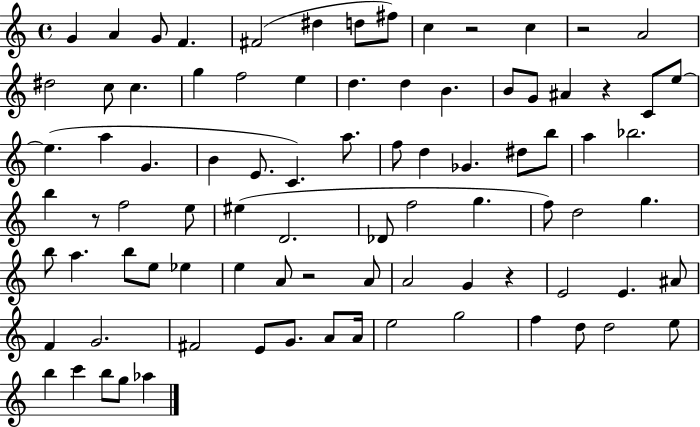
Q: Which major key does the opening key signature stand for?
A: C major